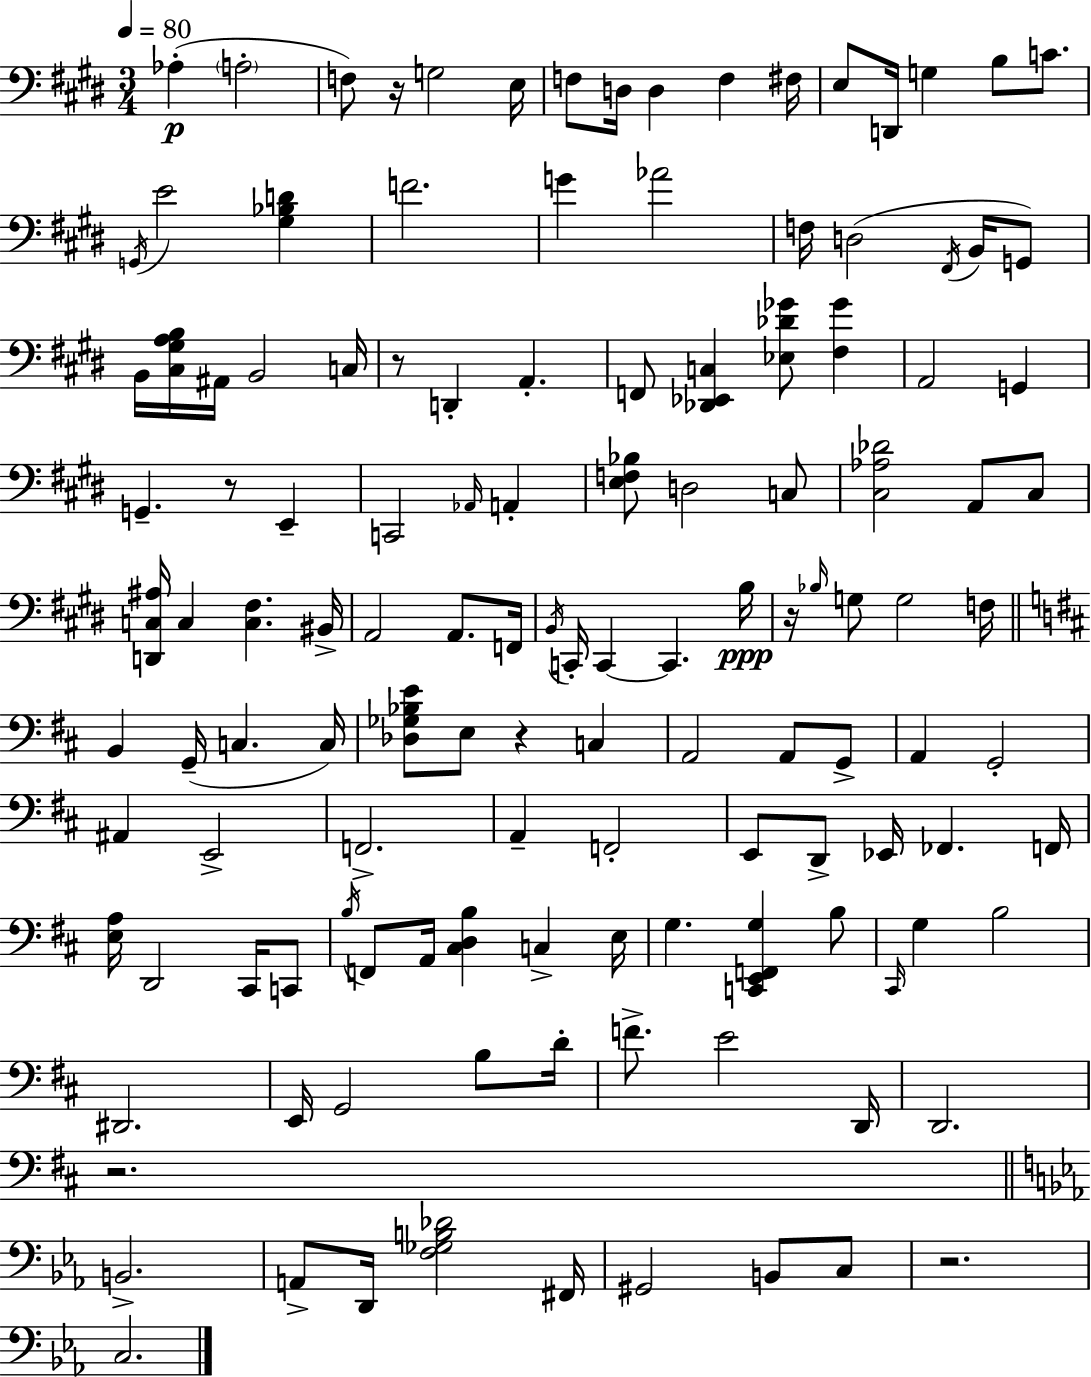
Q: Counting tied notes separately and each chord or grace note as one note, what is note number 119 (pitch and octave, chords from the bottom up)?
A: G#2